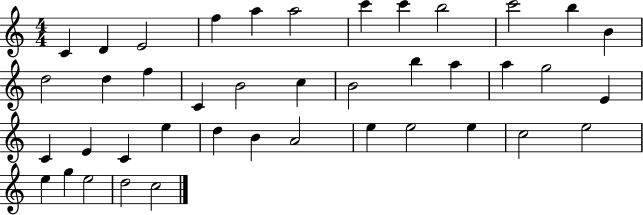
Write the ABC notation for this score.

X:1
T:
M:4/4
L:1/8
K:C
C2 D2 E4 | f2 a2 a4 | c'2 c'2 b4 | c'4 b2 B2 |
d4 d2 f2 | C2 B4 c2 | B4 b2 a2 | a2 g4 E2 |
C2 E2 C2 e2 | d2 B2 A4 | e2 e4 e2 | c4 e4 |
e2 g2 e4 | d4 c4 |]